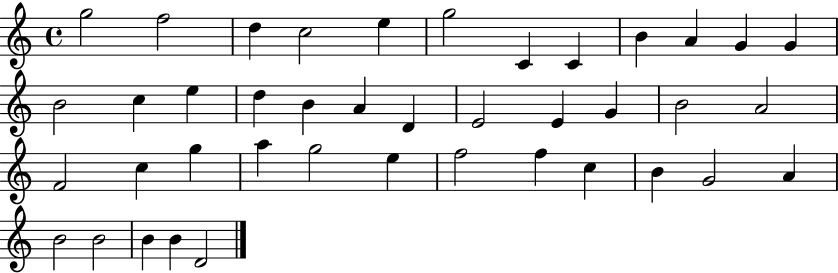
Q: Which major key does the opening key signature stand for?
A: C major